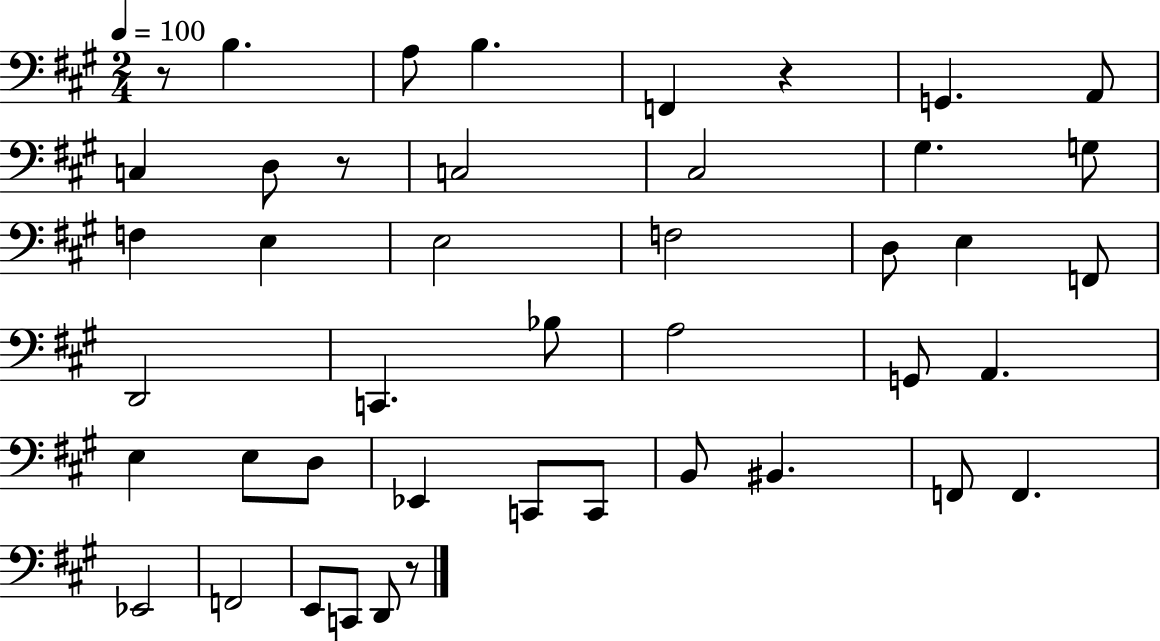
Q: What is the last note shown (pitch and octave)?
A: D2